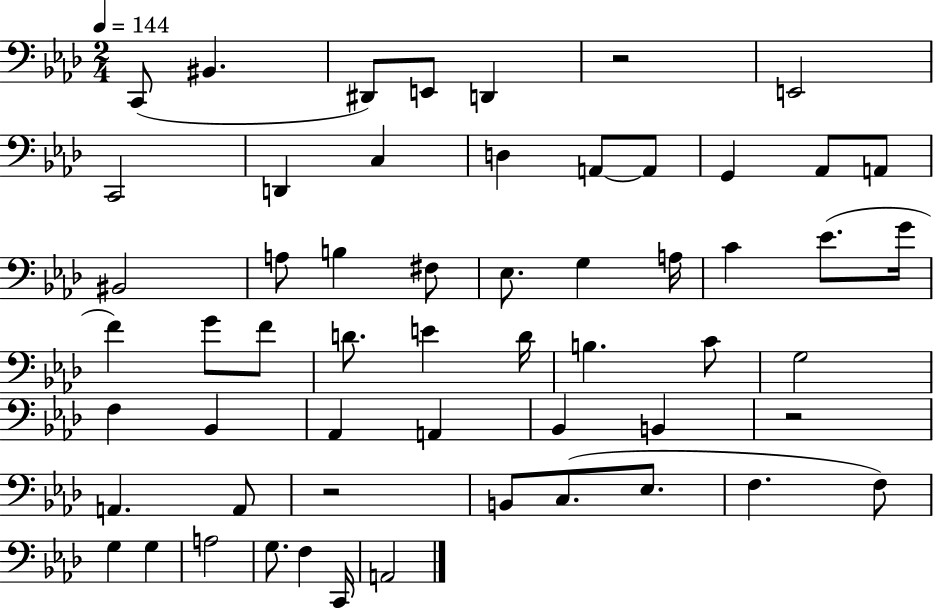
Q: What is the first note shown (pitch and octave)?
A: C2